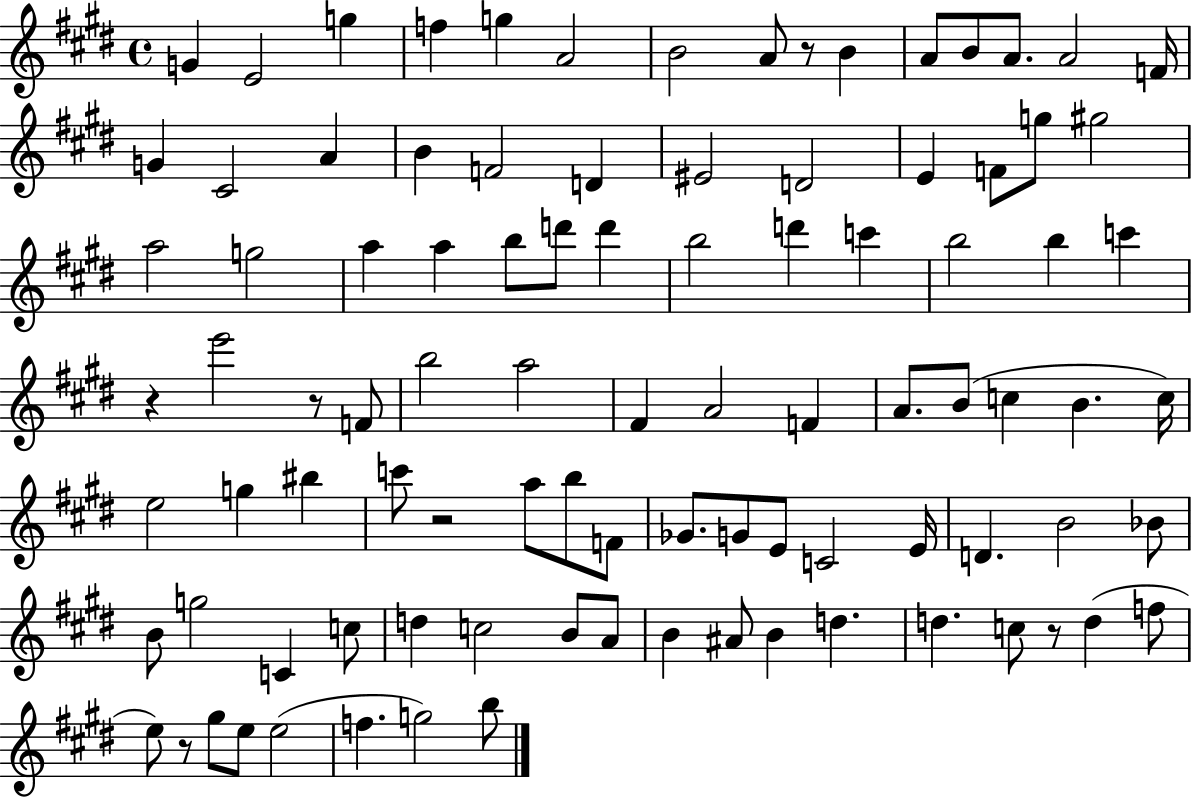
{
  \clef treble
  \time 4/4
  \defaultTimeSignature
  \key e \major
  g'4 e'2 g''4 | f''4 g''4 a'2 | b'2 a'8 r8 b'4 | a'8 b'8 a'8. a'2 f'16 | \break g'4 cis'2 a'4 | b'4 f'2 d'4 | eis'2 d'2 | e'4 f'8 g''8 gis''2 | \break a''2 g''2 | a''4 a''4 b''8 d'''8 d'''4 | b''2 d'''4 c'''4 | b''2 b''4 c'''4 | \break r4 e'''2 r8 f'8 | b''2 a''2 | fis'4 a'2 f'4 | a'8. b'8( c''4 b'4. c''16) | \break e''2 g''4 bis''4 | c'''8 r2 a''8 b''8 f'8 | ges'8. g'8 e'8 c'2 e'16 | d'4. b'2 bes'8 | \break b'8 g''2 c'4 c''8 | d''4 c''2 b'8 a'8 | b'4 ais'8 b'4 d''4. | d''4. c''8 r8 d''4( f''8 | \break e''8) r8 gis''8 e''8 e''2( | f''4. g''2) b''8 | \bar "|."
}